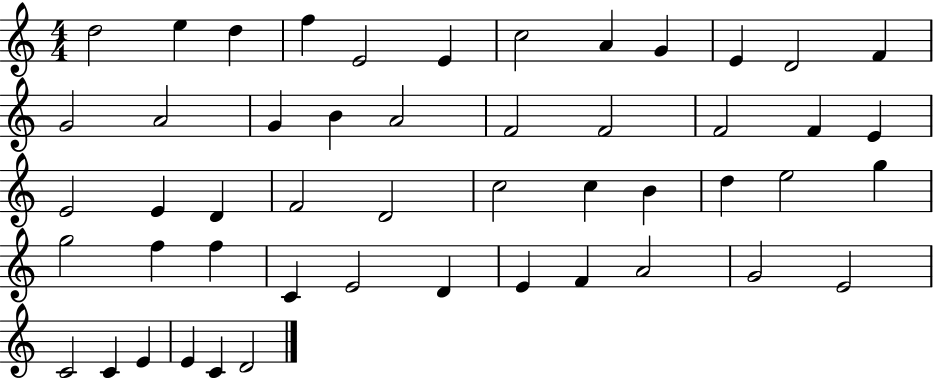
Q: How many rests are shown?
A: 0